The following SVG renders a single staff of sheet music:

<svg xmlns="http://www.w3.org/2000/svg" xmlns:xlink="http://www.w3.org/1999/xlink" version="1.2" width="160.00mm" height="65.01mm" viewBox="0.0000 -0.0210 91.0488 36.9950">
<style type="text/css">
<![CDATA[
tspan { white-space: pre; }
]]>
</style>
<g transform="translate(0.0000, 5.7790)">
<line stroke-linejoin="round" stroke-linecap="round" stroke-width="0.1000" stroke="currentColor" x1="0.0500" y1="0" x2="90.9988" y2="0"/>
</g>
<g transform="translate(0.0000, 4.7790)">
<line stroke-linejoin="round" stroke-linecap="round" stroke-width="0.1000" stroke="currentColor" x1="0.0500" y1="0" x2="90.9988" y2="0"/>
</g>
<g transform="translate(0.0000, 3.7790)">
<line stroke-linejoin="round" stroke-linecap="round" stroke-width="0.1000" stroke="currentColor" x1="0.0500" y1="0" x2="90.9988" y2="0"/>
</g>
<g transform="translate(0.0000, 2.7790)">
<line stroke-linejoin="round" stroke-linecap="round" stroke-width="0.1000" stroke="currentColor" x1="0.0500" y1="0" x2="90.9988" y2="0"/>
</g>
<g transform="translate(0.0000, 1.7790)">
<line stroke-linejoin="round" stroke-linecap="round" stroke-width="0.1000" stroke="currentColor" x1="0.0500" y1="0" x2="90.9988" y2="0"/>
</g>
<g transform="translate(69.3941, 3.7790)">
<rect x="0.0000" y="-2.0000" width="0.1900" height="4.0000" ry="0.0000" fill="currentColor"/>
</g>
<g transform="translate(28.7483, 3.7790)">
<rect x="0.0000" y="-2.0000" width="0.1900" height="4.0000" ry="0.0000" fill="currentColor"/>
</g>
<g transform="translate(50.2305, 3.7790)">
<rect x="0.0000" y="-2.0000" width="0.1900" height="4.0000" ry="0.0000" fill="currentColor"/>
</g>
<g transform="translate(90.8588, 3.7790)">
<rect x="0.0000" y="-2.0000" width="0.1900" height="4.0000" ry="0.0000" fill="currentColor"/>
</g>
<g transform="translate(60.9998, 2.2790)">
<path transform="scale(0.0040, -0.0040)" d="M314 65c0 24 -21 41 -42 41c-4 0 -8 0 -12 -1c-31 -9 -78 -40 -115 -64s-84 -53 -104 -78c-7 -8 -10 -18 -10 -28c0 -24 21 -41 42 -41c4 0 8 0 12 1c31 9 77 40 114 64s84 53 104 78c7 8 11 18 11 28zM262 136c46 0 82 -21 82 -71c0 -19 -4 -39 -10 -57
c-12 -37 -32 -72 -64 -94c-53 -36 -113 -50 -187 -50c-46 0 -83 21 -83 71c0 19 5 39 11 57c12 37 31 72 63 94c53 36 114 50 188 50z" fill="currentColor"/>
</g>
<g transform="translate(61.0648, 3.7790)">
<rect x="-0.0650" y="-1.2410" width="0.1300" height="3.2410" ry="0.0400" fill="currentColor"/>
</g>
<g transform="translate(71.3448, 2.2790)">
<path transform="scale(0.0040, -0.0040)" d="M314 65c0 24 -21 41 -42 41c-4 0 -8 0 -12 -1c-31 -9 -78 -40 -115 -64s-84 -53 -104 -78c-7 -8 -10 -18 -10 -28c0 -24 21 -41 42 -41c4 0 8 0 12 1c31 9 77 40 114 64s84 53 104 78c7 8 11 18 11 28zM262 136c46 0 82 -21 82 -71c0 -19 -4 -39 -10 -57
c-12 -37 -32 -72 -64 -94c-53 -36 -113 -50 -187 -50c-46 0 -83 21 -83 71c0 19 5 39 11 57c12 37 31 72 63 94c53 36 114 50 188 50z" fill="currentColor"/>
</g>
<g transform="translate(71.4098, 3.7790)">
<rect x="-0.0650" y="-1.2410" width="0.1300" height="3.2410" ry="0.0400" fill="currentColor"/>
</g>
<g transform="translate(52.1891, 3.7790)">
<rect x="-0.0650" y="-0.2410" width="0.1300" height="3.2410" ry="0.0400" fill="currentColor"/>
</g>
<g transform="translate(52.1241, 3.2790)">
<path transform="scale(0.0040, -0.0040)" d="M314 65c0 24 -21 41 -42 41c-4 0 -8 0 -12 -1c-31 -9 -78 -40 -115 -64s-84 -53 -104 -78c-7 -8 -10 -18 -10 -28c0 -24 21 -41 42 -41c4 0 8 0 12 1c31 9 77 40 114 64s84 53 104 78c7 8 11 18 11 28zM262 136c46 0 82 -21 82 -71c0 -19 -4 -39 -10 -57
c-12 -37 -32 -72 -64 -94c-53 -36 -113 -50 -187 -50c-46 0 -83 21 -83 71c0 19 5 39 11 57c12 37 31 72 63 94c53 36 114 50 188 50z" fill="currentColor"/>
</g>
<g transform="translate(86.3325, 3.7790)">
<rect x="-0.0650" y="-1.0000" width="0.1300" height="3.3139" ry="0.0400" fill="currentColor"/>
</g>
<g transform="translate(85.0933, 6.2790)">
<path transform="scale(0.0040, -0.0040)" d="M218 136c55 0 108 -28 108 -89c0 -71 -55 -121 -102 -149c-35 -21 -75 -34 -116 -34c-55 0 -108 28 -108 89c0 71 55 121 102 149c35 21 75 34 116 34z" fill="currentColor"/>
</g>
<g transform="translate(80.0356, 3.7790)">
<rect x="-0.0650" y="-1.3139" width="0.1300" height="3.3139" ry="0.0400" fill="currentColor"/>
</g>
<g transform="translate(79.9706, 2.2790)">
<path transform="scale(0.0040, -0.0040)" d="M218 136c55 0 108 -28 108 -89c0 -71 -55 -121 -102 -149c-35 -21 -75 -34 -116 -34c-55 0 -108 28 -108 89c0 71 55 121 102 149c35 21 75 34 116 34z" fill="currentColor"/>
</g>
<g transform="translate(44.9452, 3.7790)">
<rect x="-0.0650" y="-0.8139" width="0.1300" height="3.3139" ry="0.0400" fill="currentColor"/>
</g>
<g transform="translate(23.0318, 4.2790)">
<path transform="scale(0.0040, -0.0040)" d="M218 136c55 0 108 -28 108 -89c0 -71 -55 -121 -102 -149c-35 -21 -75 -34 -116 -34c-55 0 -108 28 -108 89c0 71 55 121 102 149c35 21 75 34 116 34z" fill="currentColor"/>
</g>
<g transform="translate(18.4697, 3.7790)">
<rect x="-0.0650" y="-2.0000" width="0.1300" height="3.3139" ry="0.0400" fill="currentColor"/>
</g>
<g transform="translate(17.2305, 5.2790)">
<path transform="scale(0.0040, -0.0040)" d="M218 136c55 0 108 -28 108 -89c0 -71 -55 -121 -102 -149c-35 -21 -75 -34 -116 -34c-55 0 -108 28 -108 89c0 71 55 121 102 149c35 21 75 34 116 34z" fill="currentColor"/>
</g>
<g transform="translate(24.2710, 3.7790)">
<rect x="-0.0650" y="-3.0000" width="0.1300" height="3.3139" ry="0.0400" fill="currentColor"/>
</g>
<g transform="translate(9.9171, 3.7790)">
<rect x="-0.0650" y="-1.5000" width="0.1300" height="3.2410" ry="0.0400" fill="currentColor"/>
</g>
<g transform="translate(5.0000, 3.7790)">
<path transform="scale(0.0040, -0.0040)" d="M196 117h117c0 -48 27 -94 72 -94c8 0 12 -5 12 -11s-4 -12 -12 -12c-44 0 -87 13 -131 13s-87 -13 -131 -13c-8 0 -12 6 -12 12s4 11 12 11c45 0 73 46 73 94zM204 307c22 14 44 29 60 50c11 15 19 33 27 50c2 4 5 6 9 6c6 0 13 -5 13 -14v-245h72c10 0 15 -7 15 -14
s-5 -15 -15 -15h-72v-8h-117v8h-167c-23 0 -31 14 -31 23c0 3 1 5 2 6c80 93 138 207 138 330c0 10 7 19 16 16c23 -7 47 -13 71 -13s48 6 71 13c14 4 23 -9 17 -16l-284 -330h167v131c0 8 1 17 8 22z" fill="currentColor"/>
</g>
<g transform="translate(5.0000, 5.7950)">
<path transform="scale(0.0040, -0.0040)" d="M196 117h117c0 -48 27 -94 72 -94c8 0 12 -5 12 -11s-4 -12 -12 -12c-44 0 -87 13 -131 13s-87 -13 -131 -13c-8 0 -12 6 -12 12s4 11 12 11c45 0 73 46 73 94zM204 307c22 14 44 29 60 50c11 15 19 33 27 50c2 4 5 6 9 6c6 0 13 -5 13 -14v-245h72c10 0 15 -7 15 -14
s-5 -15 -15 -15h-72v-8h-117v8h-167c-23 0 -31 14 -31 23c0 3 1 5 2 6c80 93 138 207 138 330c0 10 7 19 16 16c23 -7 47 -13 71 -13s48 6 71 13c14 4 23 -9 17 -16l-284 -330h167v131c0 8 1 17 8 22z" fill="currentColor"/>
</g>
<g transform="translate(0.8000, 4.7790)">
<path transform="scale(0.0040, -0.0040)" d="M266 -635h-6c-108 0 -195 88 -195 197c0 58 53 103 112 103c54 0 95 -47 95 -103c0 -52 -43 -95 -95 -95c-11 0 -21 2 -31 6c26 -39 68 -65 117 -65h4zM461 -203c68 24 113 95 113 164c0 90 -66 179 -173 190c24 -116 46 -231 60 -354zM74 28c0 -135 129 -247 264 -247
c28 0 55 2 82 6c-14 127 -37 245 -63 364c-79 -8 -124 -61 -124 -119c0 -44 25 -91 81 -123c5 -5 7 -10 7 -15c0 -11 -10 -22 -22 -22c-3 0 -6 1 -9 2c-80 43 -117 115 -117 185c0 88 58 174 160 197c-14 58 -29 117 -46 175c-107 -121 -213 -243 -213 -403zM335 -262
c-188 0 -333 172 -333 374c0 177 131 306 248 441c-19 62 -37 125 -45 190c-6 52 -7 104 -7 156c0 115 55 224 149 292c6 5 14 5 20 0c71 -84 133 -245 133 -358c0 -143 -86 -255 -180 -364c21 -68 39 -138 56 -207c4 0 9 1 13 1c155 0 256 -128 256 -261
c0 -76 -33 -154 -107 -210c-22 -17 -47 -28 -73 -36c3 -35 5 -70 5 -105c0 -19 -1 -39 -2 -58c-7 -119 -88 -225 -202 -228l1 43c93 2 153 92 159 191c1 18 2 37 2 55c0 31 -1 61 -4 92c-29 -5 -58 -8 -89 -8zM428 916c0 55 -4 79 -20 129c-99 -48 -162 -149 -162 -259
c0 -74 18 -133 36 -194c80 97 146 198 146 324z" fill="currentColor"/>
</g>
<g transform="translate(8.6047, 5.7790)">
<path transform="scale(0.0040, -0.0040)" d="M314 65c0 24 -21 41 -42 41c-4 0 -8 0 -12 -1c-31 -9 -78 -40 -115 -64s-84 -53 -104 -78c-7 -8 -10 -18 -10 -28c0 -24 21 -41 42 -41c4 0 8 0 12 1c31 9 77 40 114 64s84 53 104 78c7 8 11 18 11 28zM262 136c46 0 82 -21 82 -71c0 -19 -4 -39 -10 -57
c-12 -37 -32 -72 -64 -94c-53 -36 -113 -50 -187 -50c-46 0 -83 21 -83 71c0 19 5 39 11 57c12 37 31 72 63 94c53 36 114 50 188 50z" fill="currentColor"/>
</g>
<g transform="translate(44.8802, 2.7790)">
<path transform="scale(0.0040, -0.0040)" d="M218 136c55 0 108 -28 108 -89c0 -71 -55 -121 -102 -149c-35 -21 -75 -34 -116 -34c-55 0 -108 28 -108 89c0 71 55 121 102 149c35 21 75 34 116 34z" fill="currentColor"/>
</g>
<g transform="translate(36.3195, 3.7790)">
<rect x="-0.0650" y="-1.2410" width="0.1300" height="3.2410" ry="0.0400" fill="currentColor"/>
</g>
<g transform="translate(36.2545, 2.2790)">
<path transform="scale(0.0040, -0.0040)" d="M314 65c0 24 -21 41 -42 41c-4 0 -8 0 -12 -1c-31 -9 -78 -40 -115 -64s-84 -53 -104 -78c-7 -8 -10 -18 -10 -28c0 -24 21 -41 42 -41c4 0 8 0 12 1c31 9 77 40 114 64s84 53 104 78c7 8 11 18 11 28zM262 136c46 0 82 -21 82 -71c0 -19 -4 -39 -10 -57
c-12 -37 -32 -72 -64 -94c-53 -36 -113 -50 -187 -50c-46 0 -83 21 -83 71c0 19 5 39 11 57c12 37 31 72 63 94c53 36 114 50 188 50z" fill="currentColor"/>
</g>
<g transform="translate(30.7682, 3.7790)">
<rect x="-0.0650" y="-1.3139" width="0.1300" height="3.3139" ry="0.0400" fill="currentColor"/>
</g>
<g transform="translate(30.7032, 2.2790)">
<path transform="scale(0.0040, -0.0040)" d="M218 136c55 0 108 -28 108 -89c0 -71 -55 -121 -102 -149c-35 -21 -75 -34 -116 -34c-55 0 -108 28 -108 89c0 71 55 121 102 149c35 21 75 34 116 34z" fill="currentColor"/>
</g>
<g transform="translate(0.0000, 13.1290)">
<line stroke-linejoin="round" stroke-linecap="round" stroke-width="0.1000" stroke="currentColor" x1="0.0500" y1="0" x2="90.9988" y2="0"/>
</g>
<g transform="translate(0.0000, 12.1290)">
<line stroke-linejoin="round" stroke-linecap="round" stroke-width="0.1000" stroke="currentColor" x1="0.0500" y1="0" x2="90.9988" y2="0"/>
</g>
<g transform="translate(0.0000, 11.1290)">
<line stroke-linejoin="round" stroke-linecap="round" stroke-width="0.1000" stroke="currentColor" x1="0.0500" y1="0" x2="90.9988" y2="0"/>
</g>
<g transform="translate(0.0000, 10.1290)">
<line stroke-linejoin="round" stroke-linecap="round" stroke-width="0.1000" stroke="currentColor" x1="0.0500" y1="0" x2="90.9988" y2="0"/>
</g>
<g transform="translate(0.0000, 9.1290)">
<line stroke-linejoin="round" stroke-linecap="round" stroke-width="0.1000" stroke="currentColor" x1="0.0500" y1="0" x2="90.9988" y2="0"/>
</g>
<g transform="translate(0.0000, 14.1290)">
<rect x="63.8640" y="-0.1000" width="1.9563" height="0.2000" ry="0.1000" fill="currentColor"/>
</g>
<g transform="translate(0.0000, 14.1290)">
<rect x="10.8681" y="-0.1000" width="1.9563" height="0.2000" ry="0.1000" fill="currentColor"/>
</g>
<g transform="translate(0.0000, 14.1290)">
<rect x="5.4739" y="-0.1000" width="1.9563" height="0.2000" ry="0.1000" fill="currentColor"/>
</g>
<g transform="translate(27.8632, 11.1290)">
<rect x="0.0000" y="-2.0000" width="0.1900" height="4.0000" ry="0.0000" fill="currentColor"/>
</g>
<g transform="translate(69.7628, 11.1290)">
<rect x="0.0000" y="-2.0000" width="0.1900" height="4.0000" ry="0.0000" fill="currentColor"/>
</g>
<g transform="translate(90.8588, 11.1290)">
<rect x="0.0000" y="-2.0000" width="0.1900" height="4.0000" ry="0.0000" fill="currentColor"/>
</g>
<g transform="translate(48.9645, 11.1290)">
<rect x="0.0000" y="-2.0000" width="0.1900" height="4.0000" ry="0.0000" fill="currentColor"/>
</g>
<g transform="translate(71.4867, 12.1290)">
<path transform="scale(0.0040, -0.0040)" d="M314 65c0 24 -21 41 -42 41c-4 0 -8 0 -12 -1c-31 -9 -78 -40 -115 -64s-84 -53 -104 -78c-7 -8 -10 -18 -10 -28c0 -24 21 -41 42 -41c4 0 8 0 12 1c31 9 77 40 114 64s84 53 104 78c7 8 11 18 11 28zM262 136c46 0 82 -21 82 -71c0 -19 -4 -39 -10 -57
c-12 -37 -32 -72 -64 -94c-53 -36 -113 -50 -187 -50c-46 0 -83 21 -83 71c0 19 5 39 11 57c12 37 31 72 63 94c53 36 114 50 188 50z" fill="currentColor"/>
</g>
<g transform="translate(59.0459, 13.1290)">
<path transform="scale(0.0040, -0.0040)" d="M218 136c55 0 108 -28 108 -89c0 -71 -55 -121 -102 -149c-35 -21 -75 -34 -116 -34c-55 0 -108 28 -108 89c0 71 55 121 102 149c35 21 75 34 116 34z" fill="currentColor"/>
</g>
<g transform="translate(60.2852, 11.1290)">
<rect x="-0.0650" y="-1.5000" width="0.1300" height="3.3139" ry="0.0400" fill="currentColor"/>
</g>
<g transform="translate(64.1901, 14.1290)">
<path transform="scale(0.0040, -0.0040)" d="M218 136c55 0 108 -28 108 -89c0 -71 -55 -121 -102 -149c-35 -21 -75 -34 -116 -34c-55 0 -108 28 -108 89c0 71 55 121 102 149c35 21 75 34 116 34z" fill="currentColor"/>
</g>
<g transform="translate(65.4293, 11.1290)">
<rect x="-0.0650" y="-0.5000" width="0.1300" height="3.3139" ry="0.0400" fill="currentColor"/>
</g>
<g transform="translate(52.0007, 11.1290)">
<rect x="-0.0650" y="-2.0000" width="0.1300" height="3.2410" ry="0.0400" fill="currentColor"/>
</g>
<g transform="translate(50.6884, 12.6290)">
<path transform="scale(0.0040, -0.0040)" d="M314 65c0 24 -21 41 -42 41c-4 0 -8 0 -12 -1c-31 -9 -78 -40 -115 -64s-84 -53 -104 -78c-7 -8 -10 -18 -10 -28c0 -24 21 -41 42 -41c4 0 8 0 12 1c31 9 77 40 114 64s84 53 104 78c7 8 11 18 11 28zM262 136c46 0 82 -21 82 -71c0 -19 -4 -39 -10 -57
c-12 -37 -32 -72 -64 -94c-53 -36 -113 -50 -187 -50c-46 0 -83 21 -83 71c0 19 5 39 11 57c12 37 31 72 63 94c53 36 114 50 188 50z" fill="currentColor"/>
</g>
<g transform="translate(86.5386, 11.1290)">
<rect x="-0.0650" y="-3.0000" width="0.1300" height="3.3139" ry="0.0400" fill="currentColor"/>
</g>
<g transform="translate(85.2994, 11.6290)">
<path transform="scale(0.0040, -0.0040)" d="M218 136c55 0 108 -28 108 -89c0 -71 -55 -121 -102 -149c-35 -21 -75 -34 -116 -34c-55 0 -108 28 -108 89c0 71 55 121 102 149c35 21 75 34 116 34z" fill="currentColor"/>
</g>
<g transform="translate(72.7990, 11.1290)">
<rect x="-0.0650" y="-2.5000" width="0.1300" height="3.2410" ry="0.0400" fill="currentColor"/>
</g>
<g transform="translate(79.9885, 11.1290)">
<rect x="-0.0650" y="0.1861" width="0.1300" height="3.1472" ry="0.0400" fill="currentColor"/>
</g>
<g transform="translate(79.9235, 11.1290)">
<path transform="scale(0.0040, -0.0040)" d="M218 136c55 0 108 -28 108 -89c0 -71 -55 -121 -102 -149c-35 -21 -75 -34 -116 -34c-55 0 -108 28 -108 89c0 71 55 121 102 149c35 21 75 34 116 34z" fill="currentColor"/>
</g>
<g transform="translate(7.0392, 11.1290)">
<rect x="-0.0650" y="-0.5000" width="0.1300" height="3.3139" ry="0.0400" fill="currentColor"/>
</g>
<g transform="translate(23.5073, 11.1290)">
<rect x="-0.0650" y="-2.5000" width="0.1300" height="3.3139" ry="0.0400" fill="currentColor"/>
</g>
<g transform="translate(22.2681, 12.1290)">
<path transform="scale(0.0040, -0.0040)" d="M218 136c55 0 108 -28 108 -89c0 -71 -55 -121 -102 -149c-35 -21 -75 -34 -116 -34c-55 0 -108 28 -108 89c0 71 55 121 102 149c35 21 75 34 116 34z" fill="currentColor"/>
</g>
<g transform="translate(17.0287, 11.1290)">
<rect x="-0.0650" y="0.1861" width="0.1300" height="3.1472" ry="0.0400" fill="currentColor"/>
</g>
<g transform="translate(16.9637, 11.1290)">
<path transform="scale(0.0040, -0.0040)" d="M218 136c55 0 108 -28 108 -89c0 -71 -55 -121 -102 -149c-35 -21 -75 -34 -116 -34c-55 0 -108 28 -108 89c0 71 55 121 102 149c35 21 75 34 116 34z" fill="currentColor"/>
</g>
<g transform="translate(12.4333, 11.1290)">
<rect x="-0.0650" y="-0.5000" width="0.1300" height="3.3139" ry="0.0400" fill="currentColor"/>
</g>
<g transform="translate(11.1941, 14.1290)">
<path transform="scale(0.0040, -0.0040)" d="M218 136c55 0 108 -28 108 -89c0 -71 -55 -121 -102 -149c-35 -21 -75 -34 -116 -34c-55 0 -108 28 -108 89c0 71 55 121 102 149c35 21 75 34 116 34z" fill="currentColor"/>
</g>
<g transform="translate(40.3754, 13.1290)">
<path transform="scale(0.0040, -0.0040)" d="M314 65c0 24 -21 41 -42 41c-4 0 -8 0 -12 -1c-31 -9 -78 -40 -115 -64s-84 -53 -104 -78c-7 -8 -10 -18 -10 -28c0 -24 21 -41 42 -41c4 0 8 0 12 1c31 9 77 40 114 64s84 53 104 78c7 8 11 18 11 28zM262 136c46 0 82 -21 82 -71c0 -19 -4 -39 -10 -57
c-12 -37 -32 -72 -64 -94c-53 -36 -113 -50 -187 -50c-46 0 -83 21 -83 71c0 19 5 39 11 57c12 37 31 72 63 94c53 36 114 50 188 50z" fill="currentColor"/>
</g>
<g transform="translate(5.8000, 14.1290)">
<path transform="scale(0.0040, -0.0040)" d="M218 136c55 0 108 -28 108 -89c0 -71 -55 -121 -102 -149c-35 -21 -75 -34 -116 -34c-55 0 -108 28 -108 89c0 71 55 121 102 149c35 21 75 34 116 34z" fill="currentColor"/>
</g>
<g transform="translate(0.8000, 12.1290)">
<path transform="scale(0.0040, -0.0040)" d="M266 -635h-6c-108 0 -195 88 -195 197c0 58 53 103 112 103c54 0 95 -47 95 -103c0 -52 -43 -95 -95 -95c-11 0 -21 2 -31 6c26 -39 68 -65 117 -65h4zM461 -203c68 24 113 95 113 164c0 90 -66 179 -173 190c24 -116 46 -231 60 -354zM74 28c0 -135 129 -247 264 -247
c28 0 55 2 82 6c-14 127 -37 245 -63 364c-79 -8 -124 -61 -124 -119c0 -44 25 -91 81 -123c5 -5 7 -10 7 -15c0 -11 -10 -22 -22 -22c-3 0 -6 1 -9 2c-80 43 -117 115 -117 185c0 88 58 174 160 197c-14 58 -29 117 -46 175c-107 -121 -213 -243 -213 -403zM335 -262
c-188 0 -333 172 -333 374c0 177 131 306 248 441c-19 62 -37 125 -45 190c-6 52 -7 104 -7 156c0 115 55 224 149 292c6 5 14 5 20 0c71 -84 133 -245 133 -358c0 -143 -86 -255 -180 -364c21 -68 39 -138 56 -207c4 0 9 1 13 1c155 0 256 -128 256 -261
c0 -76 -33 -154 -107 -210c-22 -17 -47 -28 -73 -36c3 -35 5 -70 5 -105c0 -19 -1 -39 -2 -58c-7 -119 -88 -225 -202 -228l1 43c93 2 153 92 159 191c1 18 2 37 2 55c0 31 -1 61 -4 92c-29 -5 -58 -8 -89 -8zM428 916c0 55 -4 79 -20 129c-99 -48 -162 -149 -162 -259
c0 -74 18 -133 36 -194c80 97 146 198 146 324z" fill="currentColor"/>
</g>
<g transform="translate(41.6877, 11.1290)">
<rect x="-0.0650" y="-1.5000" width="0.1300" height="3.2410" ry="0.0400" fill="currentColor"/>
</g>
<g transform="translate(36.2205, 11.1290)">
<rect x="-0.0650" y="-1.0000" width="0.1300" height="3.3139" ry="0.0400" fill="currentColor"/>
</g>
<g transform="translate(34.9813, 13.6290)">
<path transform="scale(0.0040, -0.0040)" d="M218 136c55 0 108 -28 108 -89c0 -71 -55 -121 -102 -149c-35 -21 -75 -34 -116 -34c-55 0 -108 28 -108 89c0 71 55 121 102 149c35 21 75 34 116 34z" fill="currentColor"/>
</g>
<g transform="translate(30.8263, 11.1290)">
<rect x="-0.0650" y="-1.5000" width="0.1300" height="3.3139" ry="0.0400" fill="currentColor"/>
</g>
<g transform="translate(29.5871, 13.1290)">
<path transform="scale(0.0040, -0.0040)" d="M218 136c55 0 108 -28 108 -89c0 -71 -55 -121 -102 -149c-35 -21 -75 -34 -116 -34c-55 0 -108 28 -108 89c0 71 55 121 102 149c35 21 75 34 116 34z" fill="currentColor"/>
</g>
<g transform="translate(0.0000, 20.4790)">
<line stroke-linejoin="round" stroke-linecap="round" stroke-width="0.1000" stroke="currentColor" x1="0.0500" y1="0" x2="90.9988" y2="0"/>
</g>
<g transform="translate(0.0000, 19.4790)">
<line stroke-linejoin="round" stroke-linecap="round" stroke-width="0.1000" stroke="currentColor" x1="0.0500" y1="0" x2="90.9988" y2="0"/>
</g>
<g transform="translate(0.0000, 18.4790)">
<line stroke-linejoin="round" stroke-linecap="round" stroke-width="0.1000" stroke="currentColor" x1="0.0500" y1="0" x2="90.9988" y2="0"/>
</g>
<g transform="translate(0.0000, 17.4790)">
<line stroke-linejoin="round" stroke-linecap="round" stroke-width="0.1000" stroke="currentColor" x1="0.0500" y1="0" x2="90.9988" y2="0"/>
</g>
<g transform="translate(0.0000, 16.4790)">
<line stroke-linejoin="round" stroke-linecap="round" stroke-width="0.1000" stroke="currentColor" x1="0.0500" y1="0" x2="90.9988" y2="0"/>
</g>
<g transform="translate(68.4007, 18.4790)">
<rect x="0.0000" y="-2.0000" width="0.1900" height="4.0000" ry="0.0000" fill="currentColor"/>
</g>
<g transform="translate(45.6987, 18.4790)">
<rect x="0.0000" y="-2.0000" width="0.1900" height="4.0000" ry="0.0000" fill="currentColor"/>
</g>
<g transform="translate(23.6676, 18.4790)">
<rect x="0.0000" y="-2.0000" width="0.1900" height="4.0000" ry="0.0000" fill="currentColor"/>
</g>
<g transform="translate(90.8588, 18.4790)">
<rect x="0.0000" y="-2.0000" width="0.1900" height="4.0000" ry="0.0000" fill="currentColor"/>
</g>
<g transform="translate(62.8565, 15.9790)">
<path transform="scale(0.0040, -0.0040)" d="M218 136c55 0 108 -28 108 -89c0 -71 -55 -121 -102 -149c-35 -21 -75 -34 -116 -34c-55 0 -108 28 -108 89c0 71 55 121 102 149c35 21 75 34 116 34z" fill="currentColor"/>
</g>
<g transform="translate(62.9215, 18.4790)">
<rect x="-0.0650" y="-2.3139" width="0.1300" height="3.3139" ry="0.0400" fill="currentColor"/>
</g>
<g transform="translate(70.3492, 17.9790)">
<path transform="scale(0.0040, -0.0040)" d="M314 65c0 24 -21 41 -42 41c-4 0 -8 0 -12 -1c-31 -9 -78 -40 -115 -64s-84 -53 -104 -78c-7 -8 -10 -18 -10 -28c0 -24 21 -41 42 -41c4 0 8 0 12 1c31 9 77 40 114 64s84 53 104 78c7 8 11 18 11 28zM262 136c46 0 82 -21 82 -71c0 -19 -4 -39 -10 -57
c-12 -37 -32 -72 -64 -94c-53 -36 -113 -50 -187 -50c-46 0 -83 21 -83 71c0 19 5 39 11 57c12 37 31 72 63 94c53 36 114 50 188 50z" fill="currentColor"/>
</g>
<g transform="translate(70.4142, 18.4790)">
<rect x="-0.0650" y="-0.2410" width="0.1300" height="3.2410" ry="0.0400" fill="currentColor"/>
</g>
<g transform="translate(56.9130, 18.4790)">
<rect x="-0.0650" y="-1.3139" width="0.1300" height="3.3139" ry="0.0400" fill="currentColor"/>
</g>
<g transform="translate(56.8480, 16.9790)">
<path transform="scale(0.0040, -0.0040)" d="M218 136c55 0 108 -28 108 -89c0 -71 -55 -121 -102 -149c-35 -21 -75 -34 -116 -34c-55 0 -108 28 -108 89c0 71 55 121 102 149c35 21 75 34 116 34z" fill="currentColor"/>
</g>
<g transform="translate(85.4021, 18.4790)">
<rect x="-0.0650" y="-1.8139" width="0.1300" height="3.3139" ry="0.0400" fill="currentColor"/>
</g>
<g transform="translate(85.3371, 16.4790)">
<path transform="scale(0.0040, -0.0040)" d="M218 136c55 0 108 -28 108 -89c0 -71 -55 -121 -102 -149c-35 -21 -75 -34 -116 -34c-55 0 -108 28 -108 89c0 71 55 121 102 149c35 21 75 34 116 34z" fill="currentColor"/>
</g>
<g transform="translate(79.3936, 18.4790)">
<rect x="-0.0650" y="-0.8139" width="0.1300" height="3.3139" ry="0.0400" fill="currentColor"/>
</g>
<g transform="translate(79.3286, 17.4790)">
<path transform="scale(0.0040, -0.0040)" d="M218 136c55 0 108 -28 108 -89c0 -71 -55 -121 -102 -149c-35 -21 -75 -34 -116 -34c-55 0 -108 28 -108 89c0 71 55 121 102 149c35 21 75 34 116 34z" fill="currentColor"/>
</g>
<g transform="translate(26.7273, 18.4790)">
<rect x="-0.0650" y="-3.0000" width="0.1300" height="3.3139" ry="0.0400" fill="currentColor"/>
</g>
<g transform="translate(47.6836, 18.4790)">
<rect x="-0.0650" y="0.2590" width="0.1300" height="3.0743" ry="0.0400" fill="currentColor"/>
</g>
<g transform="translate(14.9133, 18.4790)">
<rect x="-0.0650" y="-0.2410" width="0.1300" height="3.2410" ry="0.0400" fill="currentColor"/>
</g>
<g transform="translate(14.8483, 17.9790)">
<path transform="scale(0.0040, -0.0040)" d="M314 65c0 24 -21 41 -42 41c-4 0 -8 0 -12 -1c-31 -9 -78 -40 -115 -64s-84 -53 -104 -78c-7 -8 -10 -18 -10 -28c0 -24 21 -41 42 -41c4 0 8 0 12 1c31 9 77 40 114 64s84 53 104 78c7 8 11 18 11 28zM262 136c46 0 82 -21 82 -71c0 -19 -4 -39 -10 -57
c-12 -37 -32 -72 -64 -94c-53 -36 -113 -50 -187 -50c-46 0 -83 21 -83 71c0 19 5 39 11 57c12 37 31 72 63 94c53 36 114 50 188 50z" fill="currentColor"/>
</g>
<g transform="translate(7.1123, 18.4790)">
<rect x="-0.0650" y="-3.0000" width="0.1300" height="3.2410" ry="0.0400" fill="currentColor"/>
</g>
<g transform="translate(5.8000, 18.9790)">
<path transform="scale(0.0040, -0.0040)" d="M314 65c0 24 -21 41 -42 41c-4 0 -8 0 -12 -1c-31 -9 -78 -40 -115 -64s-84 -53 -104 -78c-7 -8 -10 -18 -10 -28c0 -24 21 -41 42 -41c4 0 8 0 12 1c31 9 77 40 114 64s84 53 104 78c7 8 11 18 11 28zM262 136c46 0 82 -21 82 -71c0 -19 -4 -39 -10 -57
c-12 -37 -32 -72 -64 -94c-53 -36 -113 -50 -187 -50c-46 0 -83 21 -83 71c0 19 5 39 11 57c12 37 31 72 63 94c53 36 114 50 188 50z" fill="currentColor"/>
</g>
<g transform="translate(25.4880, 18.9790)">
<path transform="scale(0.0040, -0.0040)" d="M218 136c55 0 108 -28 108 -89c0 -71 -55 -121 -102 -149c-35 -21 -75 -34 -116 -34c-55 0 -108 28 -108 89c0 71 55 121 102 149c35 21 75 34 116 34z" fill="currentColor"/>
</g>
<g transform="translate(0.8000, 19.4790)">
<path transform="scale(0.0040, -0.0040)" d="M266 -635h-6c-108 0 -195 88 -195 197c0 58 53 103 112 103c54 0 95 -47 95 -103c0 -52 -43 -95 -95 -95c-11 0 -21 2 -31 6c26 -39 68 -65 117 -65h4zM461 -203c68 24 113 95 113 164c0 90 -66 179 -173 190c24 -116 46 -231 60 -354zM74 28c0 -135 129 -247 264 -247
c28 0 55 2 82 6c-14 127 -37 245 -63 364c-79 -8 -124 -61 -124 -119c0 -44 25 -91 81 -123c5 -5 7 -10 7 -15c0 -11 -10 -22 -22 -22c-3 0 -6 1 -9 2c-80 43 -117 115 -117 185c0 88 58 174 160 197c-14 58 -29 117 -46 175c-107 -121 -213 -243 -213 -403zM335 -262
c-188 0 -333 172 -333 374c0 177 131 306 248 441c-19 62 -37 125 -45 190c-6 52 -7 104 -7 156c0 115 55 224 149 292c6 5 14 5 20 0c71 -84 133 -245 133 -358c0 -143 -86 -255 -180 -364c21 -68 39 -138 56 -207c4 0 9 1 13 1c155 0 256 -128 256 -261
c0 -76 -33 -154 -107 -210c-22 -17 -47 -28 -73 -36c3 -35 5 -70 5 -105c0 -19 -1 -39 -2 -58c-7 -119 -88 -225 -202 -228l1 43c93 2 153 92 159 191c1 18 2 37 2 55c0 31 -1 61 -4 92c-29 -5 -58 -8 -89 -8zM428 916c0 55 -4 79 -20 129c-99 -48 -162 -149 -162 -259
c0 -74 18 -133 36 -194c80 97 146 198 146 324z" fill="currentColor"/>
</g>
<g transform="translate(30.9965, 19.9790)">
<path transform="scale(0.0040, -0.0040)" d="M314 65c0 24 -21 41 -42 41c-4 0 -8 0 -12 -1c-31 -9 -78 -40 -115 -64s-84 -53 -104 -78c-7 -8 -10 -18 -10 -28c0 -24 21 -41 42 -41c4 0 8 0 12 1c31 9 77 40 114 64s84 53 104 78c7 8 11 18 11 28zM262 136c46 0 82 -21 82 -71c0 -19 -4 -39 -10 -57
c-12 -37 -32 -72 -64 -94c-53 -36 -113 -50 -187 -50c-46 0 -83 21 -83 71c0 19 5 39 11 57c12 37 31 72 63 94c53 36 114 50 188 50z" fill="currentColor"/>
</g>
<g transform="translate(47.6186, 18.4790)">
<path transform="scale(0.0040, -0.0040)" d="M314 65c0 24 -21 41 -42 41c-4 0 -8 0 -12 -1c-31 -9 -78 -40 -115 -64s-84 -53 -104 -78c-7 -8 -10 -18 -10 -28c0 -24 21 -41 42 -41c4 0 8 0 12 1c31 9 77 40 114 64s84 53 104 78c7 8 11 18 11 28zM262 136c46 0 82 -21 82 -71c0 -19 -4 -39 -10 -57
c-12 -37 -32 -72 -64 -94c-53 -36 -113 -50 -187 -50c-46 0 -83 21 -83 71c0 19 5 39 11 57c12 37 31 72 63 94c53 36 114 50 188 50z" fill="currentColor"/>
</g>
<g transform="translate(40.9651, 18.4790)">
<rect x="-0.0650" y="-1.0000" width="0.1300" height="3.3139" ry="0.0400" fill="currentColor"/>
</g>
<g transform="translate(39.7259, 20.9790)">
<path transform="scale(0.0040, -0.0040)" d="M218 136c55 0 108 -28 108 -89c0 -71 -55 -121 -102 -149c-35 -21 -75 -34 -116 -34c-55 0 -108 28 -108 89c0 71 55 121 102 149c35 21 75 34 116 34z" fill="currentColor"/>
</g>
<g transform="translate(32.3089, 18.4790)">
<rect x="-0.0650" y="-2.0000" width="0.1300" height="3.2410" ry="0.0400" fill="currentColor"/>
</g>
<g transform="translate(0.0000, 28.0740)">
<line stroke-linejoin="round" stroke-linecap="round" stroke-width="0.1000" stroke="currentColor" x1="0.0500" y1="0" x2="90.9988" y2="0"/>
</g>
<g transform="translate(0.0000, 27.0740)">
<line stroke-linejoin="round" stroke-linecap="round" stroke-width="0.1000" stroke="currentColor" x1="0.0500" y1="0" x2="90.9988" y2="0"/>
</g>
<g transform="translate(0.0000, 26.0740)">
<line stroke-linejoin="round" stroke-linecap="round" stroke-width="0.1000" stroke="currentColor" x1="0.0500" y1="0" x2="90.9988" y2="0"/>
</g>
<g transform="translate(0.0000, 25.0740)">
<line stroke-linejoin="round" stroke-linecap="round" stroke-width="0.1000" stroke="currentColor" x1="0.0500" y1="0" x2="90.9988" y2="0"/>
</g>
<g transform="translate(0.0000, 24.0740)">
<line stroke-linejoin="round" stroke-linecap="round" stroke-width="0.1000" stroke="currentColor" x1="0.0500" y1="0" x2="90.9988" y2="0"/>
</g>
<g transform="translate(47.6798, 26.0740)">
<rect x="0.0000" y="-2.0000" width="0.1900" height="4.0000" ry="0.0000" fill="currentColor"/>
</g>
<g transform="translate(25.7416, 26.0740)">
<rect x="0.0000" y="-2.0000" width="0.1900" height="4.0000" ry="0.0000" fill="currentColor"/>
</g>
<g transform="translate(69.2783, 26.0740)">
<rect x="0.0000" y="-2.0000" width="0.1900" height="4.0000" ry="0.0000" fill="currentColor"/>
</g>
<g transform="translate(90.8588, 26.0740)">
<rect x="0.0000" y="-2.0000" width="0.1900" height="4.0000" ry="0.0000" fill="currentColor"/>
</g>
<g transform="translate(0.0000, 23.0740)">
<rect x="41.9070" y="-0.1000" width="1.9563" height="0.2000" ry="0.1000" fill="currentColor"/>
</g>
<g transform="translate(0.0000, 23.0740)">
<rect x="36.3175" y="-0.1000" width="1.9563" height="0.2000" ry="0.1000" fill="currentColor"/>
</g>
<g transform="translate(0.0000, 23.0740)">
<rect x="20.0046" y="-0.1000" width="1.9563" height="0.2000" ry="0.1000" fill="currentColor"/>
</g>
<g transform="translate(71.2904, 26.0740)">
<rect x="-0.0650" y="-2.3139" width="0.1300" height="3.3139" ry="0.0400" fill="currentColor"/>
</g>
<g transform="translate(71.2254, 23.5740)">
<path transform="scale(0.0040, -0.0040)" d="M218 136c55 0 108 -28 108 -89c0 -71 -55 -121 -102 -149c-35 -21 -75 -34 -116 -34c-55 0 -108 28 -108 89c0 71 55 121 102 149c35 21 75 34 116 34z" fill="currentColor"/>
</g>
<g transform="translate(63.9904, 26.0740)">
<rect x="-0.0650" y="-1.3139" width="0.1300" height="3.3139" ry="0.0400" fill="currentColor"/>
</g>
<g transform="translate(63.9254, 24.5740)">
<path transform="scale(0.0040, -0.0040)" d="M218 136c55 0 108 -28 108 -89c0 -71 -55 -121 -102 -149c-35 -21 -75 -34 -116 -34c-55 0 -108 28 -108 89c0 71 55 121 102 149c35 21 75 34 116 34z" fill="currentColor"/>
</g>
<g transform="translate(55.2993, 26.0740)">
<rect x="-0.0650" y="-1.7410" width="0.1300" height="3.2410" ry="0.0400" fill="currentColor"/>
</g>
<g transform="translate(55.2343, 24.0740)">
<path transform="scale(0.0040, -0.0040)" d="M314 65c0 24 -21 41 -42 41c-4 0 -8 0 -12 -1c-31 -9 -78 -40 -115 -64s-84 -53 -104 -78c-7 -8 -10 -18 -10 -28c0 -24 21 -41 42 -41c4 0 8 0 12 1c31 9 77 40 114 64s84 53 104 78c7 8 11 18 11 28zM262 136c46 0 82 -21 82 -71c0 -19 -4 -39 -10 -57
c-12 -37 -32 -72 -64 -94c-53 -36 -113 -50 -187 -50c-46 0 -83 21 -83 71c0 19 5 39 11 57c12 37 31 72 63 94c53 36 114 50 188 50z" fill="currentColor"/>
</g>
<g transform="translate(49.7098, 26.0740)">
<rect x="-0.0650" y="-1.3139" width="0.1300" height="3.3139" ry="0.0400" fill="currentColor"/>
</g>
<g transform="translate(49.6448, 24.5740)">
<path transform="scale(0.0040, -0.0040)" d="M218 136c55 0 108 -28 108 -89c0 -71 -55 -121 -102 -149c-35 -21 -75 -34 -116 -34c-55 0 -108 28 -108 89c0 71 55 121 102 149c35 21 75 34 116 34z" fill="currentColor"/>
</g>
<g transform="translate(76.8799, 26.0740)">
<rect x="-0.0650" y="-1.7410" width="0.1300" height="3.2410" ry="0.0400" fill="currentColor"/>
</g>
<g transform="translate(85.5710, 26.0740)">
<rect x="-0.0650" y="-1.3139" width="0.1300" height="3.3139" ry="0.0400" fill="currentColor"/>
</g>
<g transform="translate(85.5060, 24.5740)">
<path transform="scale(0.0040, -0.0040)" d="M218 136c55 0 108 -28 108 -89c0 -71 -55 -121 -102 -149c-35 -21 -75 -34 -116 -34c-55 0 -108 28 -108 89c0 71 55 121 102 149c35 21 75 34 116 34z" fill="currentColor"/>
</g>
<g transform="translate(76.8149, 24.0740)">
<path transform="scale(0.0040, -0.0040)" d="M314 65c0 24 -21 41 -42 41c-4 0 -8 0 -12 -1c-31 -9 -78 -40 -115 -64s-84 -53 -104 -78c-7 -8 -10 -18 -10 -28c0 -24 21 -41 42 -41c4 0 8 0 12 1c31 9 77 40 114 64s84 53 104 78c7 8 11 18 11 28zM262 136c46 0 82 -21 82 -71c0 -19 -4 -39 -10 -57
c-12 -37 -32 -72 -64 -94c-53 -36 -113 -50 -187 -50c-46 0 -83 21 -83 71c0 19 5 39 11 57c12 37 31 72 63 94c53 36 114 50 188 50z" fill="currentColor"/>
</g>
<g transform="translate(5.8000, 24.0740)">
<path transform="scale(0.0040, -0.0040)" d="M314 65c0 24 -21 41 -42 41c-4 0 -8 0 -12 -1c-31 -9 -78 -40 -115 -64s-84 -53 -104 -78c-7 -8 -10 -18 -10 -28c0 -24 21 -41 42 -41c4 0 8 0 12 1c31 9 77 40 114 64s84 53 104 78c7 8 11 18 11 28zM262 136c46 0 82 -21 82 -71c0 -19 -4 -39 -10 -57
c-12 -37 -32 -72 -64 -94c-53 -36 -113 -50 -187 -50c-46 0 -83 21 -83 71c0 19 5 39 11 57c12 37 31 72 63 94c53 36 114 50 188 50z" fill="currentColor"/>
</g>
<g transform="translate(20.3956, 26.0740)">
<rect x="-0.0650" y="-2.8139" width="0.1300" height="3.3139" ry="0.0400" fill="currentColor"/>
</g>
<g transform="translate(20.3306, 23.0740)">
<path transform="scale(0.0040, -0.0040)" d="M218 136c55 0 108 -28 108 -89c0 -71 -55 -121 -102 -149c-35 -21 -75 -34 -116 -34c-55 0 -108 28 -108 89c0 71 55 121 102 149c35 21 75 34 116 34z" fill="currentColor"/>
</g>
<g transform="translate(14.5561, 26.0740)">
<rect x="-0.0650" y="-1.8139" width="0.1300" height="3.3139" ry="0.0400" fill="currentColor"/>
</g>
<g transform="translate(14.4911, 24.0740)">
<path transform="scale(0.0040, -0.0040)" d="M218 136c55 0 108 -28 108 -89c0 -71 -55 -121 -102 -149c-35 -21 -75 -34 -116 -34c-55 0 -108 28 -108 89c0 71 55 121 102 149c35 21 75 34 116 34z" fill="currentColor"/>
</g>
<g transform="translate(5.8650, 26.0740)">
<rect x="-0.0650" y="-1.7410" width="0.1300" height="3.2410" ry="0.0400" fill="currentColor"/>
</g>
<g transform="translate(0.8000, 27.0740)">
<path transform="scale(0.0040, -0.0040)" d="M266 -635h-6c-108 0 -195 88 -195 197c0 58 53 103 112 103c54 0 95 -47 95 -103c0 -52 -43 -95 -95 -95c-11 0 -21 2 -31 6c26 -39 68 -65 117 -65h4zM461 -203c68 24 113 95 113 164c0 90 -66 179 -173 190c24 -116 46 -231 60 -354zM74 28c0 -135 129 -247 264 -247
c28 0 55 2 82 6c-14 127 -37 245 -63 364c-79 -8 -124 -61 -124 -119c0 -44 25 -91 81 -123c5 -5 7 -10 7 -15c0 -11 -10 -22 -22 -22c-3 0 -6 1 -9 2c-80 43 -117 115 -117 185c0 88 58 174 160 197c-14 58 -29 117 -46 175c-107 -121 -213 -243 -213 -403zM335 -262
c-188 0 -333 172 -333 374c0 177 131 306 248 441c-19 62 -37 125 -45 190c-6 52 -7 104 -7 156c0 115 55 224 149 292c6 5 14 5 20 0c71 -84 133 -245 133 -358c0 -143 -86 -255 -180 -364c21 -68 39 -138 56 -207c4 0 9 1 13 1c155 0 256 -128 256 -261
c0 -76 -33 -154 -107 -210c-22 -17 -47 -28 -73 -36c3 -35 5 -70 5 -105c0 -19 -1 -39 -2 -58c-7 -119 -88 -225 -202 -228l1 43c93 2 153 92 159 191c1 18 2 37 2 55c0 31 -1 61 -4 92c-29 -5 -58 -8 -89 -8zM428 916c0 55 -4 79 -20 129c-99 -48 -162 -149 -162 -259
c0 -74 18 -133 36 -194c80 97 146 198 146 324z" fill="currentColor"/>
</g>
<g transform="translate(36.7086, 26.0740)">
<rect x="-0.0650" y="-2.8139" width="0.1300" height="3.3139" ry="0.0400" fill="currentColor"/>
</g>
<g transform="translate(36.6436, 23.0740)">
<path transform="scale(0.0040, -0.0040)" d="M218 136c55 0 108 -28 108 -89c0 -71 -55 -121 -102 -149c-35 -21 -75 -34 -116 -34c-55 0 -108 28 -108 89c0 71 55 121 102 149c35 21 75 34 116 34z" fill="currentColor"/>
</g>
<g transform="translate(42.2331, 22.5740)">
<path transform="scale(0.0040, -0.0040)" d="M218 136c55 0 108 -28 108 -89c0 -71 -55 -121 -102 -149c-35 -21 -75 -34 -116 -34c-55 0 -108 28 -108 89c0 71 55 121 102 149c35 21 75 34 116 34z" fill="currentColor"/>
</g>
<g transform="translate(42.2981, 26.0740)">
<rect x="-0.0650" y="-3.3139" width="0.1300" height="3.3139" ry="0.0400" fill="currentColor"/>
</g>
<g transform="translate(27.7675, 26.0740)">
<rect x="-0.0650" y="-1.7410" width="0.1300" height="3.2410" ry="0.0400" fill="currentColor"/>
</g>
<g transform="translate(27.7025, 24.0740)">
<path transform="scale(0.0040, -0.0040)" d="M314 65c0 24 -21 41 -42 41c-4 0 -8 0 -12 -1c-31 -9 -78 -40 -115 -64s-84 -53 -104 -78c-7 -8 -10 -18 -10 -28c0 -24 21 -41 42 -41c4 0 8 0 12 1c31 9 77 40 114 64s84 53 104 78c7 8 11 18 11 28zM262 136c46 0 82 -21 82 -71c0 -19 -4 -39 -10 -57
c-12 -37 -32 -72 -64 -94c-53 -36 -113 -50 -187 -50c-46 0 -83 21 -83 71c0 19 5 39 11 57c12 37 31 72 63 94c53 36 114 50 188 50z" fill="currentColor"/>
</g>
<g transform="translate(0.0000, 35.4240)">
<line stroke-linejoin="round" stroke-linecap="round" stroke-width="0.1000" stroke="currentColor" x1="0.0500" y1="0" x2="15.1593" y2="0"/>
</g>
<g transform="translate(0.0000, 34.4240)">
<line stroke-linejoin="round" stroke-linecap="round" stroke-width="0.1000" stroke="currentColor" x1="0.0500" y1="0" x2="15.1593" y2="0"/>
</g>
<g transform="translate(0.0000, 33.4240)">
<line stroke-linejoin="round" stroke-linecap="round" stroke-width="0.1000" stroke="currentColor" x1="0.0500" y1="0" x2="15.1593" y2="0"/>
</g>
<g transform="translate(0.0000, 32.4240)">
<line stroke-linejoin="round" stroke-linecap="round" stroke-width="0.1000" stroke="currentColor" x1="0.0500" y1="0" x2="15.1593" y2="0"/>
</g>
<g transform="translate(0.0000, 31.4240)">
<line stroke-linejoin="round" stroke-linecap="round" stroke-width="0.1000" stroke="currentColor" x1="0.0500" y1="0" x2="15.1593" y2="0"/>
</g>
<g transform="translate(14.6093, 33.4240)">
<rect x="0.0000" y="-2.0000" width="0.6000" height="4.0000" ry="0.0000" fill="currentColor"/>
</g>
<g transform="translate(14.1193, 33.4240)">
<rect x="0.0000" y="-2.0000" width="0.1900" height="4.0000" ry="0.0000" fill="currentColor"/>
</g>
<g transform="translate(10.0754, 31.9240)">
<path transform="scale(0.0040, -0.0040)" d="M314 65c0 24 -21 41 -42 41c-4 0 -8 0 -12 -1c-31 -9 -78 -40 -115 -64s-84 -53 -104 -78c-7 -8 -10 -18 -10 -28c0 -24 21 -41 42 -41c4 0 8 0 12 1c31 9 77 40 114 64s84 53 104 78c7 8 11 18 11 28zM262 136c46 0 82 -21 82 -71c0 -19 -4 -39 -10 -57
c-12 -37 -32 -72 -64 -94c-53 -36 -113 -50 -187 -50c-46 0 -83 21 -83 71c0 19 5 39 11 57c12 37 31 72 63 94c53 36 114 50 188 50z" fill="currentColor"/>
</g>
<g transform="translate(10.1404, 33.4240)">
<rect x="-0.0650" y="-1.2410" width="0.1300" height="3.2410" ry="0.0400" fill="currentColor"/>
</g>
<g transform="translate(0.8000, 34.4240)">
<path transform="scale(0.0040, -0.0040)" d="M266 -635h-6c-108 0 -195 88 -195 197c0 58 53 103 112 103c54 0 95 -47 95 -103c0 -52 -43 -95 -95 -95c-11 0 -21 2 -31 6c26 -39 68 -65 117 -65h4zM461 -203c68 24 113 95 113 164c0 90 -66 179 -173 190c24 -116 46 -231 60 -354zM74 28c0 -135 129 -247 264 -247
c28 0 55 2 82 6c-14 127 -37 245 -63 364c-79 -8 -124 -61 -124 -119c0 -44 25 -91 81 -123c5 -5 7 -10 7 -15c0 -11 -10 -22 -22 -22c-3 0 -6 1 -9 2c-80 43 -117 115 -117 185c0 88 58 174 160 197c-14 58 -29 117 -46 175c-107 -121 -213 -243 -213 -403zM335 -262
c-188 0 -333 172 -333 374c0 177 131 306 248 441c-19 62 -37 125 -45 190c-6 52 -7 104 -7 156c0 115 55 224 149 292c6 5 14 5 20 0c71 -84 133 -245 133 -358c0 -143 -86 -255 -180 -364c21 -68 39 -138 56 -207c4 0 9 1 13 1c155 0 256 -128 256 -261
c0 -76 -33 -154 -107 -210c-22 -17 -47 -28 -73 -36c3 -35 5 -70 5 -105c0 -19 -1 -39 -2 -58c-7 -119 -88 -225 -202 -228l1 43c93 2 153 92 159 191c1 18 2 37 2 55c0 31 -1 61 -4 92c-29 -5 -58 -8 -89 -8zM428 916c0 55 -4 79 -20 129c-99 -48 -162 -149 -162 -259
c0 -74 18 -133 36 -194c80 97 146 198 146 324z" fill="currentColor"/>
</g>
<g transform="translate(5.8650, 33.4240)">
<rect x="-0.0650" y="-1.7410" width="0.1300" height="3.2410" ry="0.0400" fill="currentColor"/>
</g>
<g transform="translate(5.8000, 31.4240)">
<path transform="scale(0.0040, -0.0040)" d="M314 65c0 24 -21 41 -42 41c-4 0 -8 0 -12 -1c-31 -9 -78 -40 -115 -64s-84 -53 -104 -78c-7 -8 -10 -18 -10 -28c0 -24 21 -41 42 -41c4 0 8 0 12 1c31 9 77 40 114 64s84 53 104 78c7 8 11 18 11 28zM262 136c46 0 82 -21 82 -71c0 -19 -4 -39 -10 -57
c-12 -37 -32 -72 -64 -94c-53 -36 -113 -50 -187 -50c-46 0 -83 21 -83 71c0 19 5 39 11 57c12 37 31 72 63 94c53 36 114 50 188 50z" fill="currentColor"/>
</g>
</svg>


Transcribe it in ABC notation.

X:1
T:
M:4/4
L:1/8
K:C
E4 F2 A2 | e2 e4 d2 | c4 e4 | e4 e2 D2 |
C2 C2 B2 G2 | E2 D2 E4 | F4 E2 C2 | G4 B2 A2 |
A4 c4 | A2 F4 D2 | B4 e2 g2 | c4 d2 f2 |
f4 f2 a2 | f4 a2 b2 | e2 f4 e2 | g2 f4 e2 |
f4 e4 |]